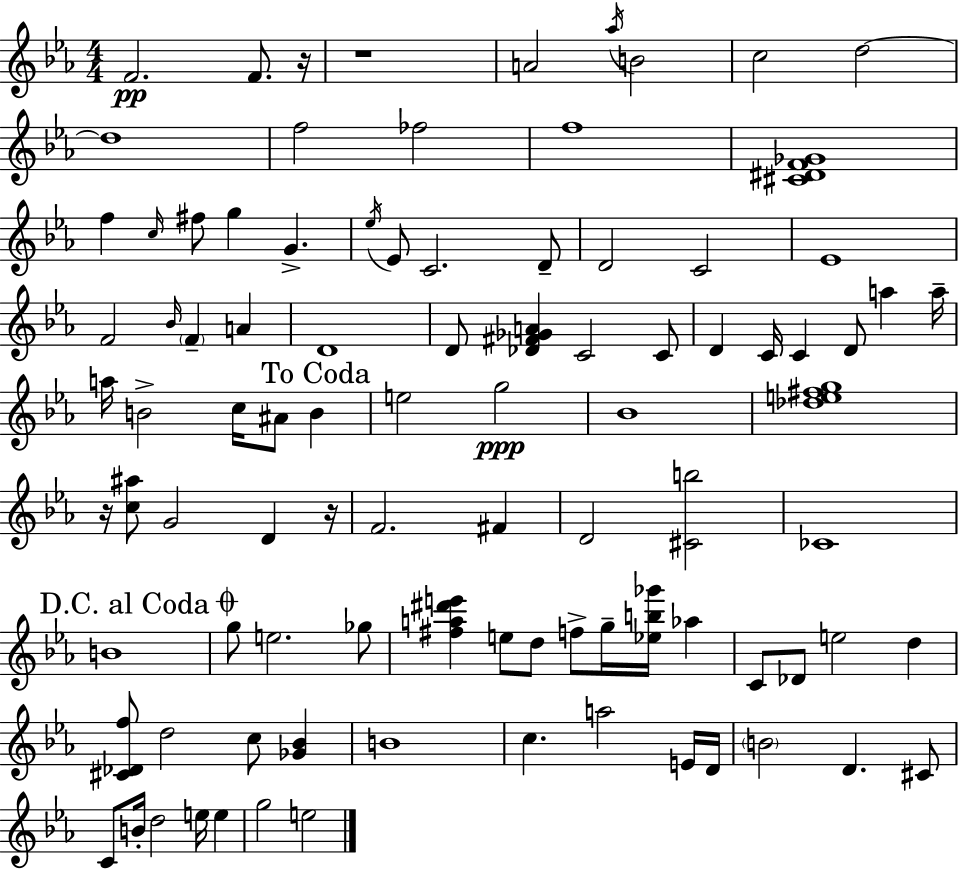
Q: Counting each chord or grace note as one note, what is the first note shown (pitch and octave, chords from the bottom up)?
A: F4